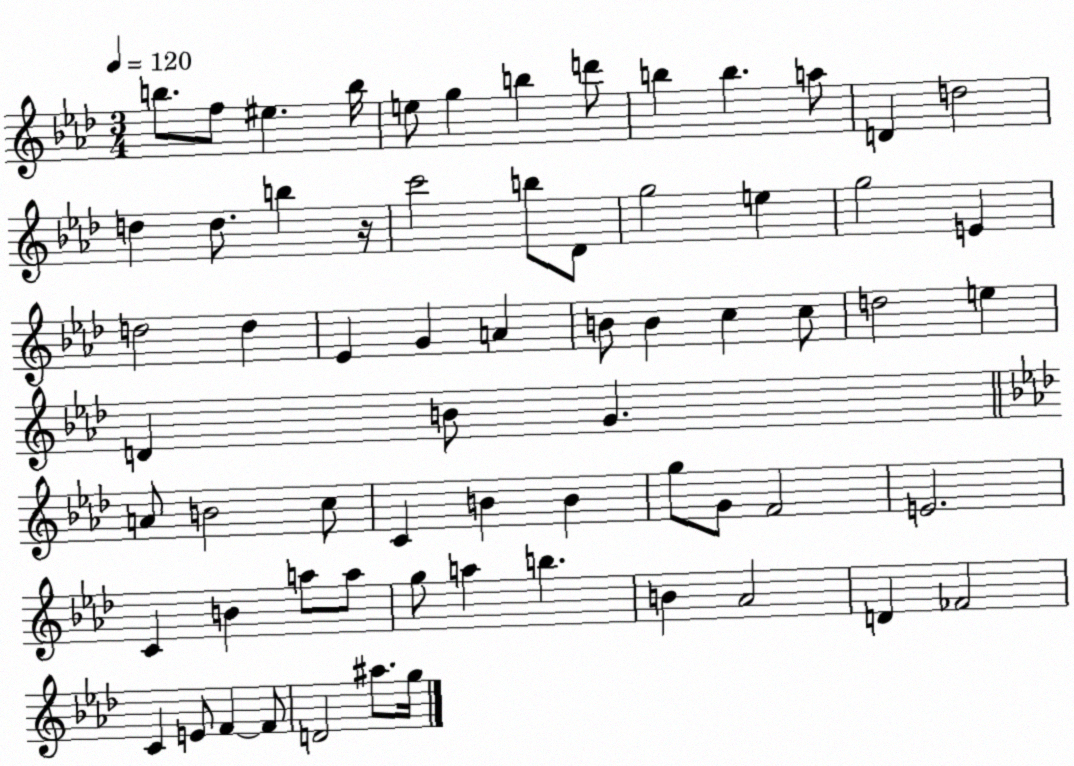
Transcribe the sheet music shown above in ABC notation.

X:1
T:
M:3/4
L:1/8
Q:1/4=120
K:Ab
=b3/2 f ^e3 =b/2 | =e g2 =b2 =d' | =b2 =b3 =a | =D2 =d4 |
=d2 =d3/2 =b2 z/2 | c'4 =b D | g4 =e2 | g4 =E2 |
=d4 =d2 | E2 G2 =A2 | =B =B2 c2 c | =d4 =e2 |
=D2 =B G3 ||
K:Ab
=A =B4 c | C2 =B2 =B2 | g G F4 | =E6 |
C2 =B2 =a =a | g =a2 =b3 | =B2 A4 | =D2 _F4 |
C2 =E F2- F | =D4 ^a3/2 g/2 |]